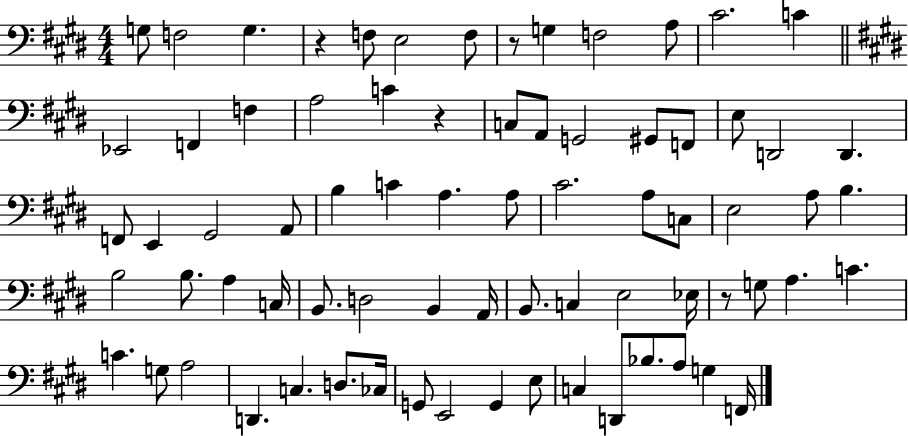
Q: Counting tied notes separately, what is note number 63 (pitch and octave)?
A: G2